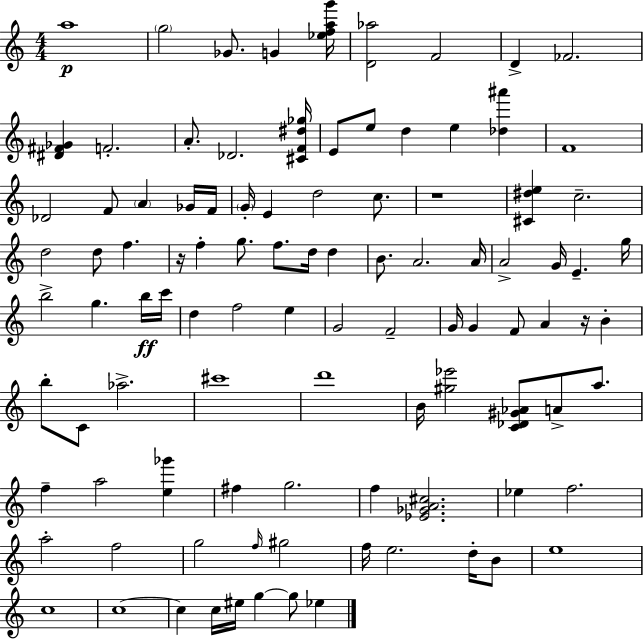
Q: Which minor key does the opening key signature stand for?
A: A minor